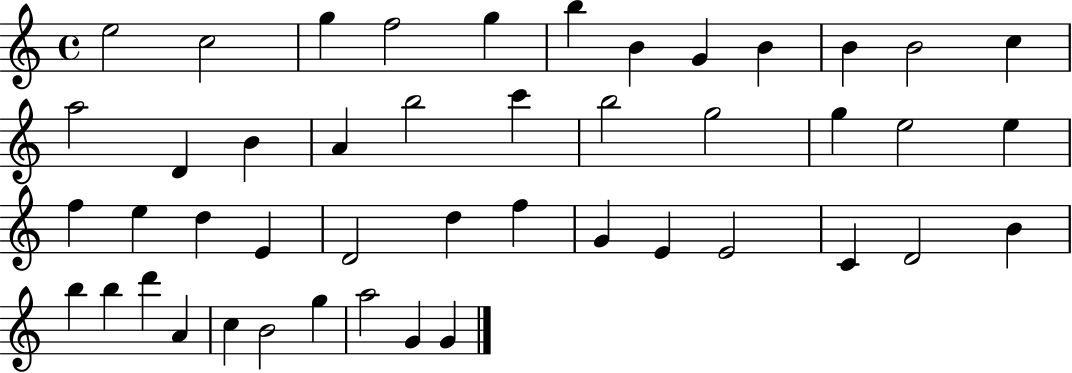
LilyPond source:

{
  \clef treble
  \time 4/4
  \defaultTimeSignature
  \key c \major
  e''2 c''2 | g''4 f''2 g''4 | b''4 b'4 g'4 b'4 | b'4 b'2 c''4 | \break a''2 d'4 b'4 | a'4 b''2 c'''4 | b''2 g''2 | g''4 e''2 e''4 | \break f''4 e''4 d''4 e'4 | d'2 d''4 f''4 | g'4 e'4 e'2 | c'4 d'2 b'4 | \break b''4 b''4 d'''4 a'4 | c''4 b'2 g''4 | a''2 g'4 g'4 | \bar "|."
}